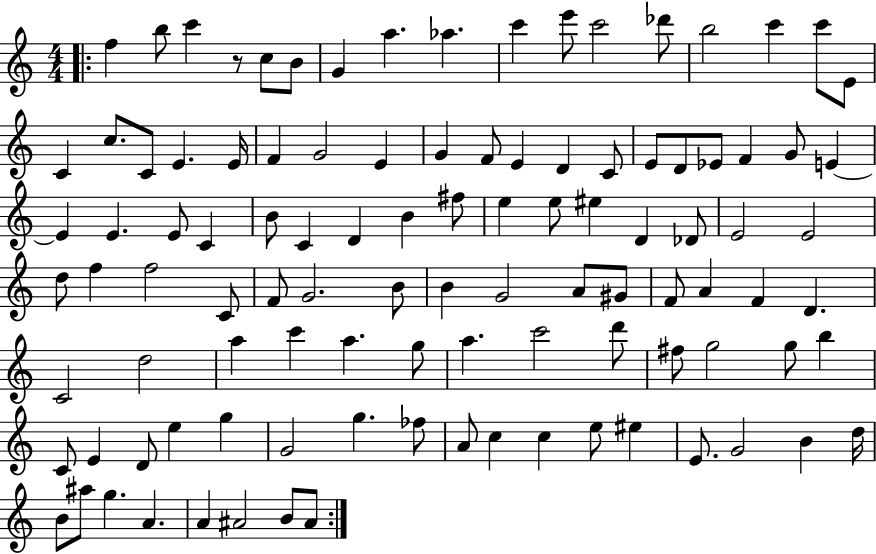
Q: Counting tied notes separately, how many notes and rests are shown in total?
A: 105